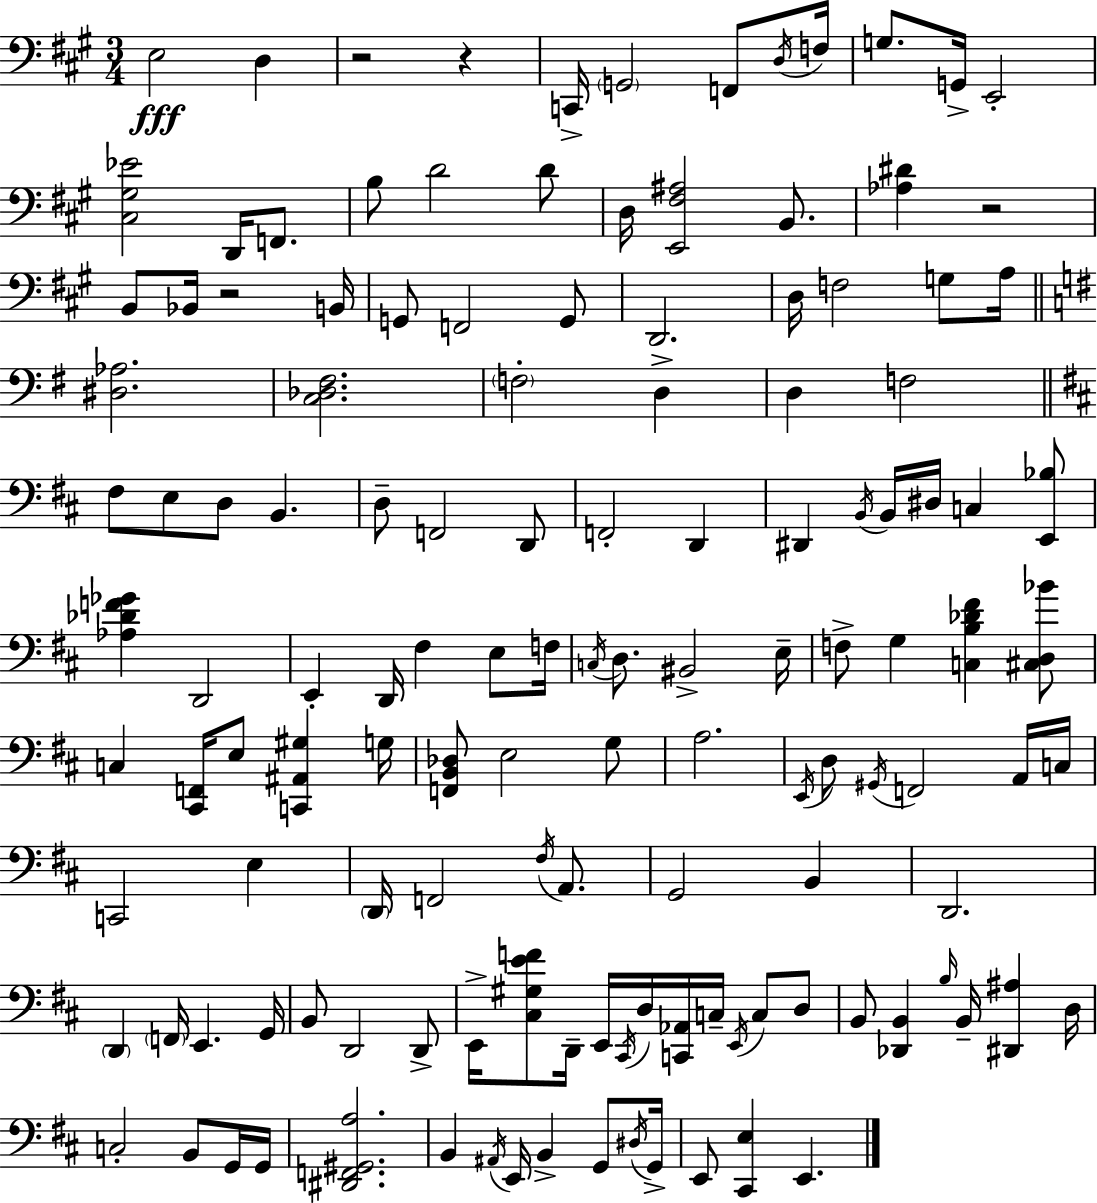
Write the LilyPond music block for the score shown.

{
  \clef bass
  \numericTimeSignature
  \time 3/4
  \key a \major
  e2\fff d4 | r2 r4 | c,16-> \parenthesize g,2 f,8 \acciaccatura { d16 } f16 | g8. g,16-> e,2-. | \break <cis gis ees'>2 d,16 f,8. | b8 d'2 d'8 | d16 <e, fis ais>2 b,8. | <aes dis'>4 r2 | \break b,8 bes,16 r2 b,16 | g,8 f,2 g,8 | d,2. | d16 f2 g8 a16 | \break \bar "||" \break \key g \major <dis aes>2. | <c des fis>2. | \parenthesize f2-. d4-> | d4 f2 | \break \bar "||" \break \key d \major fis8 e8 d8 b,4. | d8-- f,2 d,8 | f,2-. d,4 | dis,4 \acciaccatura { b,16 } b,16 dis16 c4 <e, bes>8 | \break <aes des' f' ges'>4 d,2 | e,4-. d,16 fis4 e8 f16 | \acciaccatura { c16 } d8. bis,2-> e16-- | f8-> g4 <c b des' fis'>4 <cis d bes'>8 | \break c4 <cis, f,>16 e8 <c, ais, gis>4 g16 | <f, b, des>8 e2 g8 | a2. | \acciaccatura { e,16 } d8 \acciaccatura { gis,16 } f,2 a,16 c16 | \break c,2 e4 | \parenthesize d,16 f,2 \acciaccatura { fis16 } a,8. | g,2 b,4 | d,2. | \break \parenthesize d,4 \parenthesize f,16 e,4. g,16 | b,8 d,2 d,8-> | e,16-> <cis gis e' f'>8 d,16-- e,16 \acciaccatura { cis,16 } d16 <c, aes,>16 c16-- \acciaccatura { e,16 } c8 d8 | b,8 <des, b,>4 \grace { b16 } b,16-- <dis, ais>4 d16 | \break c2-. b,8 g,16 g,16 | <dis, f, gis, a>2. | b,4 \acciaccatura { ais,16 } e,16 b,4-> g,8 \acciaccatura { dis16 } g,16-> | e,8 <cis, e>4 e,4. | \break \bar "|."
}